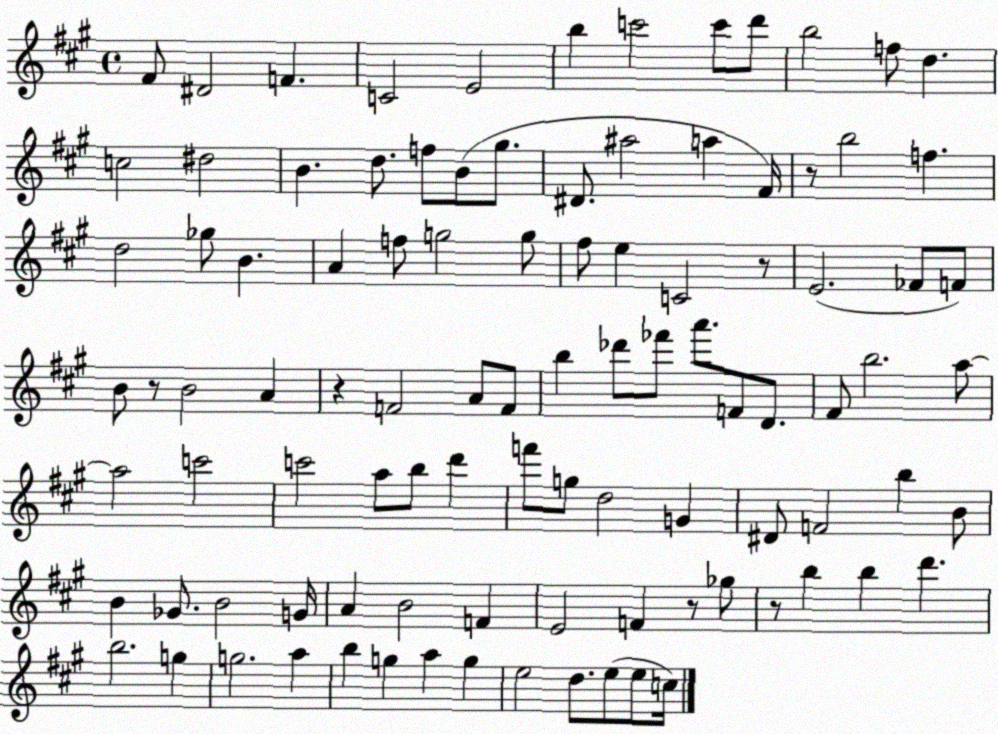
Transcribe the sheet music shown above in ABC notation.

X:1
T:
M:C
L:1/8
K:A
F ^D4 =F3 | =C4 E4 | b2 =c'4 =c' d' | b4 =f d3 |
=c4 ^d4 | B3 d3/2 =f (B g3/2 | ^D3/2 ^a4 =a2 F/2) | z b4 =f3 |
d4 _g B3 | A2 =f =g4 =g | f e2 =C4 z | (E6 _F =F) |
B z B4 A2 | z2 =F4 A =F | b2 _d' _f' a'3/2 =F =D3/2 | F b6 a- |
a4 =c'4 | =c'4 a b d'2 | =f' =g d4 =G2 | ^D =F4 b2 B |
B2 _G3/2 B4 =G/2 | A2 B4 =F2 | E4 =F2 z _g | z b2 b2 d'3 |
b6 =g2 | =g6 a2 | b2 =g2 a2 =g2 | e4 d3/2 (e e =c/2) |]